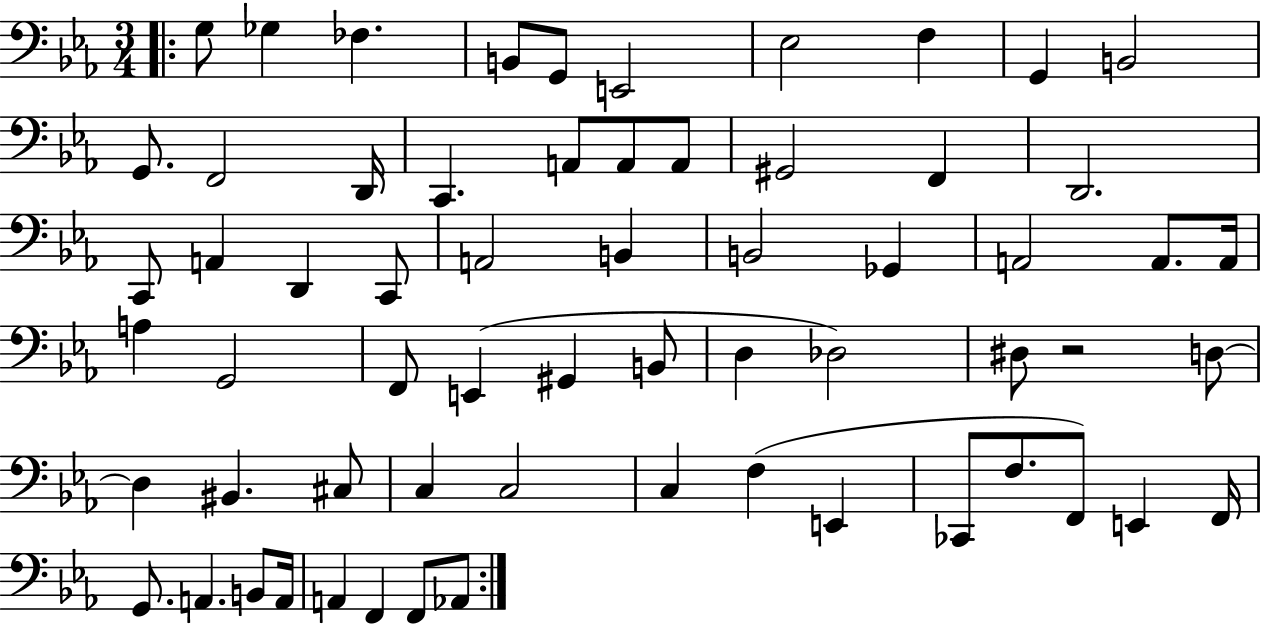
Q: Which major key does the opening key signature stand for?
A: Eb major